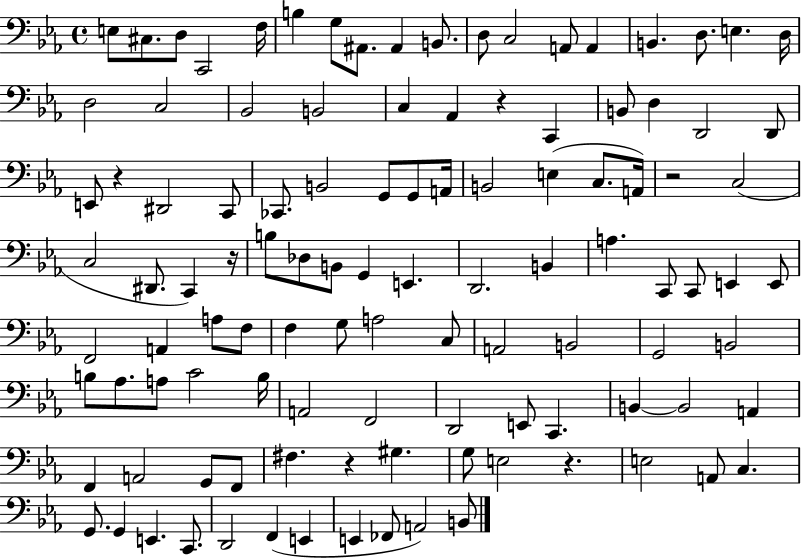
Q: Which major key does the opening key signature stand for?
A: Eb major